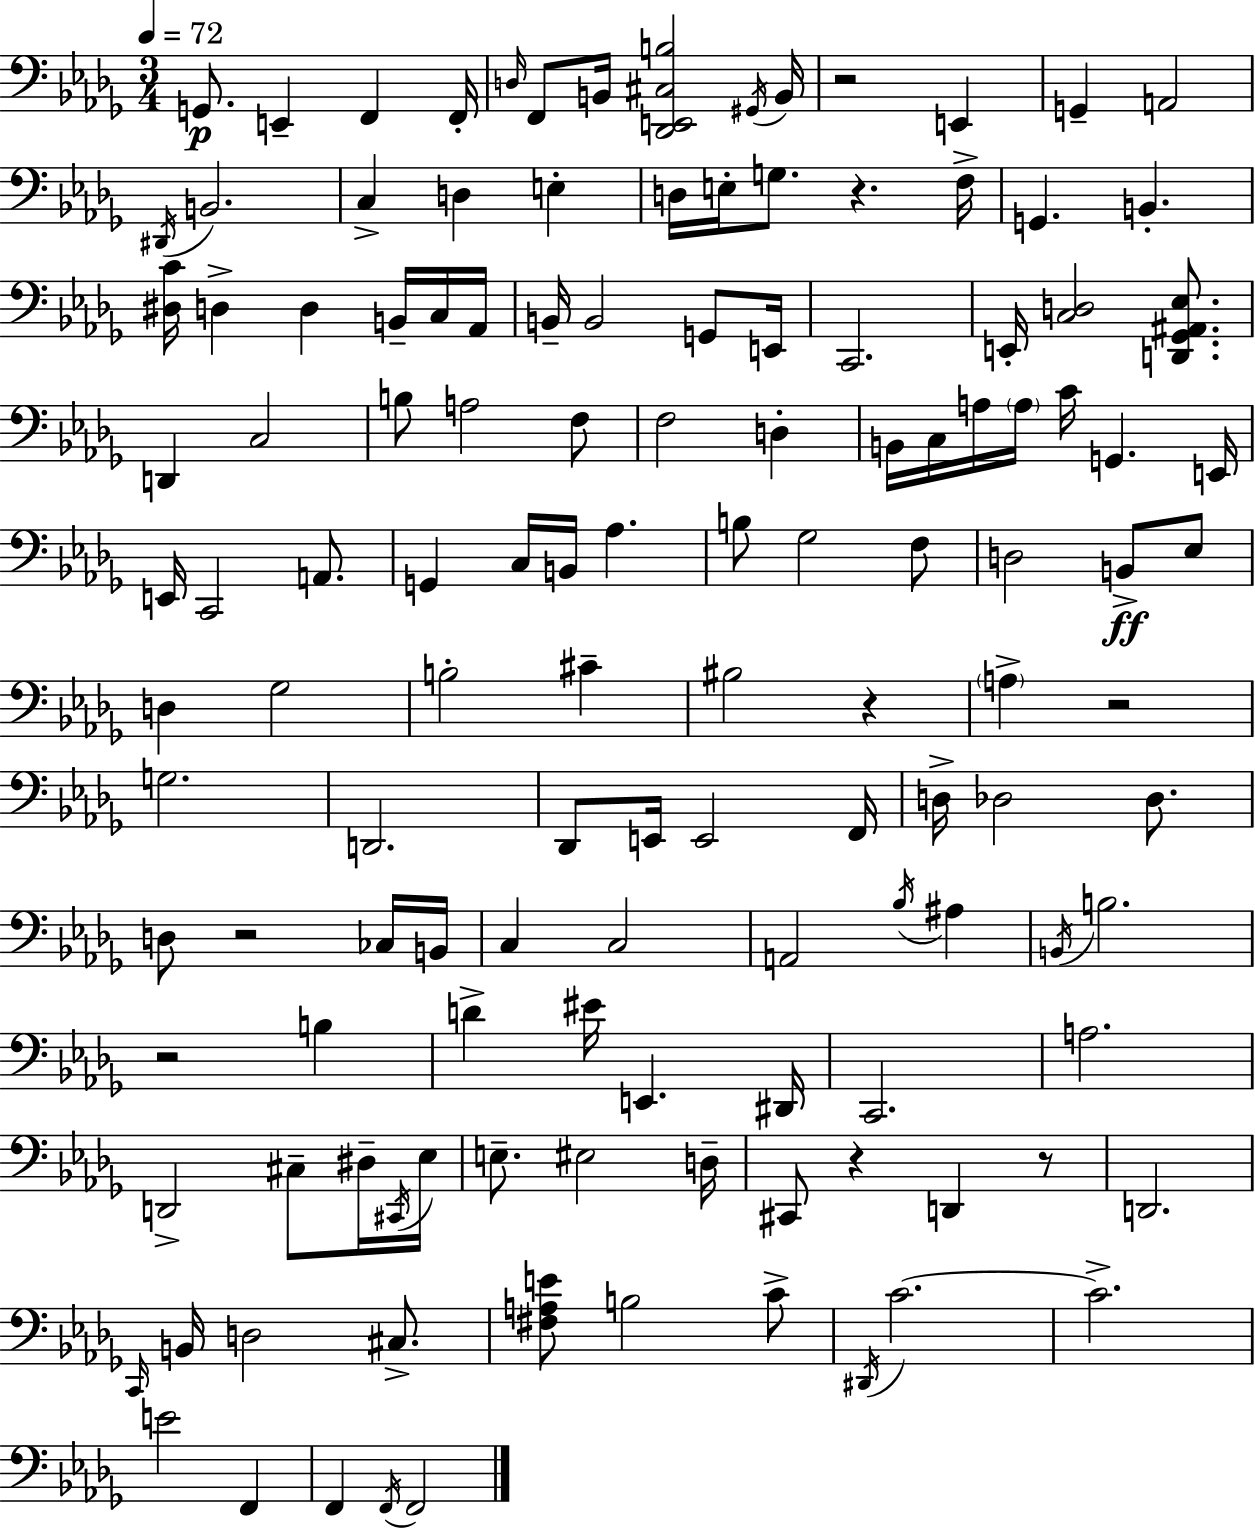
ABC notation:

X:1
T:
M:3/4
L:1/8
Q:1/4=72
K:Bbm clef=bass
!p!=G,,3/2 !tenuto!=E,,2 F,,2 .F,,/2 | {=D,/2} F,, =B,,/2 [_D,,=E,,^C,=B,]4 {/^G,,/2} =B,,/2 | z4 =E,,2 | !tenuto!=G,,2 =A,,4 |
{/^D,,/2} =B,,6 | !accent!C,2 =D,2 .=E,2 | =D,/2 .=E,/2 =G,3/2 z3 !accent!F,/2 | =G,,3 .=B,,3 |
[^D,C]/2 !accent!=D,2 =D,2 !tenuto!=B,,/2 C,/2 A,,/2 | !tenuto!=B,,/2 =B,,4 =G,, =E,,/2 | C,,6 | .=E,,/2 [C,=D,]4 [=D,,G,,^A,,_E,]3/2 |
=D,,2 C,4 | =B, =A,4 F, | F,4 .=D,2 | =B,,/2 C,/2 =A,/2 =A,/2 C/2 =G,,3 =E,,/2 |
=E,,/2 C,,4 =A,,3/2 | =G,,2 C,/2 =B,,/2 A,3 | =B, G,4 F, | =D,4 !ff!!accent!=B,, E, |
=D,2 G,4 | .=B,4 !tenuto!^C2 | ^B,4 z2 | !accent!=A,2 z4 |
=G,6 | =D,,6 | D,, =E,,/2 =E,,4 F,,/2 | !accent!=D,/2 _D,4 _D,3/2 |
=D, z4 _C,/2 =B,,/2 | C,2 C,4 | =A,,4 {/B,/2} ^A,2 | {/=B,,/2} =B,6 |
z4 =B,2 | !accent!=D2 ^E/2 =E,,3 ^D,,/2 | C,,6 | =A,6 |
!accent!=D,,4 !tenuto!^C, !tenuto!^D,/2 {/^C,,/2} E,/2 | !tenuto!=E,3/2 ^E,4 !tenuto!=D,/2 | ^C,, z2 =D,,2 z | =D,,6 |
{C,,/2} =B,,/2 =D,4 !accent!^C,3/2 | [^F,=A,=E] =B,4 !accent!C | {/^D,,/2} C6- | !accent!C6 |
=E4 F,,2 | F,,2 {/F,,/2} F,,4 |]